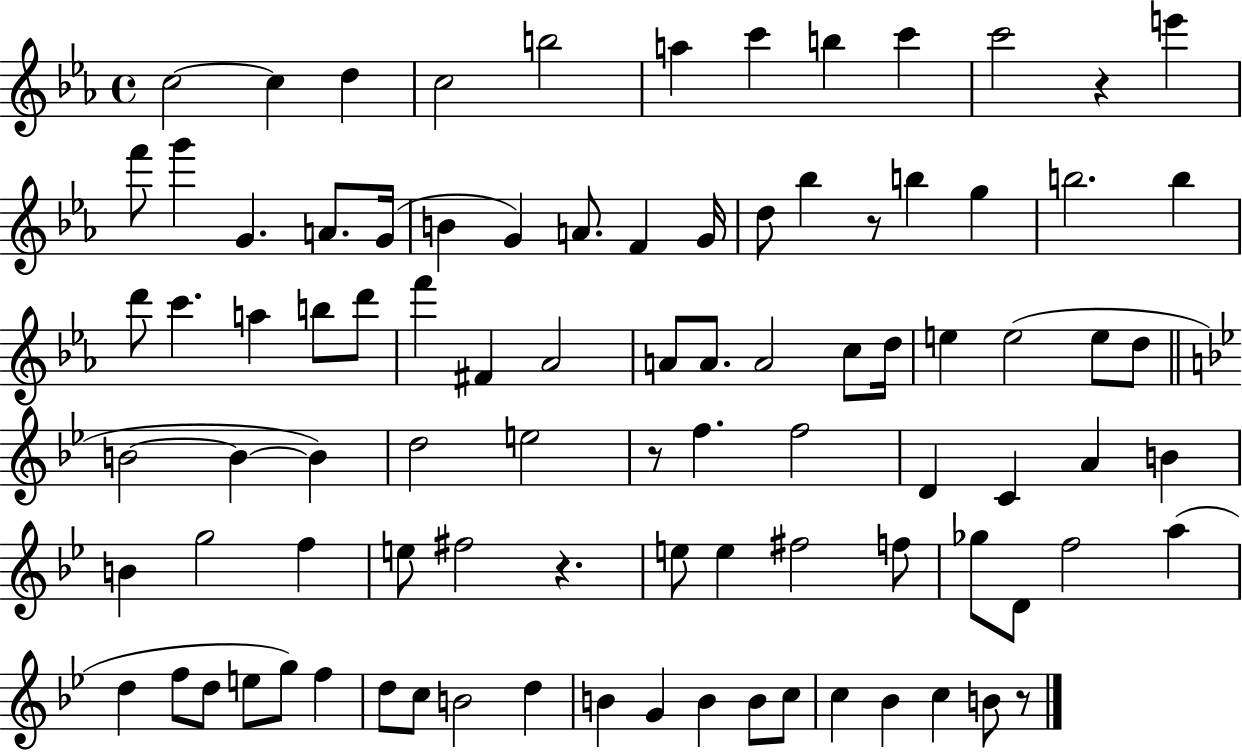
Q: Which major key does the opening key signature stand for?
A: Eb major